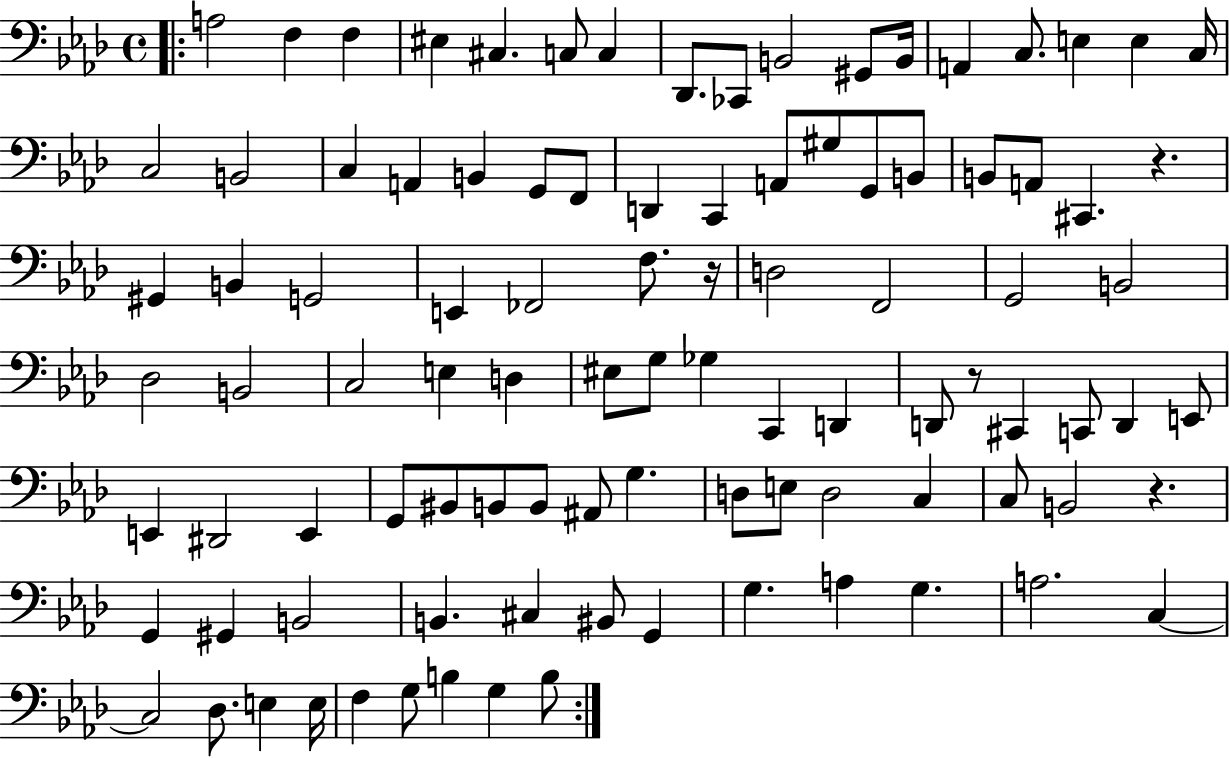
A3/h F3/q F3/q E#3/q C#3/q. C3/e C3/q Db2/e. Cb2/e B2/h G#2/e B2/s A2/q C3/e. E3/q E3/q C3/s C3/h B2/h C3/q A2/q B2/q G2/e F2/e D2/q C2/q A2/e G#3/e G2/e B2/e B2/e A2/e C#2/q. R/q. G#2/q B2/q G2/h E2/q Fb2/h F3/e. R/s D3/h F2/h G2/h B2/h Db3/h B2/h C3/h E3/q D3/q E#3/e G3/e Gb3/q C2/q D2/q D2/e R/e C#2/q C2/e D2/q E2/e E2/q D#2/h E2/q G2/e B#2/e B2/e B2/e A#2/e G3/q. D3/e E3/e D3/h C3/q C3/e B2/h R/q. G2/q G#2/q B2/h B2/q. C#3/q B#2/e G2/q G3/q. A3/q G3/q. A3/h. C3/q C3/h Db3/e. E3/q E3/s F3/q G3/e B3/q G3/q B3/e